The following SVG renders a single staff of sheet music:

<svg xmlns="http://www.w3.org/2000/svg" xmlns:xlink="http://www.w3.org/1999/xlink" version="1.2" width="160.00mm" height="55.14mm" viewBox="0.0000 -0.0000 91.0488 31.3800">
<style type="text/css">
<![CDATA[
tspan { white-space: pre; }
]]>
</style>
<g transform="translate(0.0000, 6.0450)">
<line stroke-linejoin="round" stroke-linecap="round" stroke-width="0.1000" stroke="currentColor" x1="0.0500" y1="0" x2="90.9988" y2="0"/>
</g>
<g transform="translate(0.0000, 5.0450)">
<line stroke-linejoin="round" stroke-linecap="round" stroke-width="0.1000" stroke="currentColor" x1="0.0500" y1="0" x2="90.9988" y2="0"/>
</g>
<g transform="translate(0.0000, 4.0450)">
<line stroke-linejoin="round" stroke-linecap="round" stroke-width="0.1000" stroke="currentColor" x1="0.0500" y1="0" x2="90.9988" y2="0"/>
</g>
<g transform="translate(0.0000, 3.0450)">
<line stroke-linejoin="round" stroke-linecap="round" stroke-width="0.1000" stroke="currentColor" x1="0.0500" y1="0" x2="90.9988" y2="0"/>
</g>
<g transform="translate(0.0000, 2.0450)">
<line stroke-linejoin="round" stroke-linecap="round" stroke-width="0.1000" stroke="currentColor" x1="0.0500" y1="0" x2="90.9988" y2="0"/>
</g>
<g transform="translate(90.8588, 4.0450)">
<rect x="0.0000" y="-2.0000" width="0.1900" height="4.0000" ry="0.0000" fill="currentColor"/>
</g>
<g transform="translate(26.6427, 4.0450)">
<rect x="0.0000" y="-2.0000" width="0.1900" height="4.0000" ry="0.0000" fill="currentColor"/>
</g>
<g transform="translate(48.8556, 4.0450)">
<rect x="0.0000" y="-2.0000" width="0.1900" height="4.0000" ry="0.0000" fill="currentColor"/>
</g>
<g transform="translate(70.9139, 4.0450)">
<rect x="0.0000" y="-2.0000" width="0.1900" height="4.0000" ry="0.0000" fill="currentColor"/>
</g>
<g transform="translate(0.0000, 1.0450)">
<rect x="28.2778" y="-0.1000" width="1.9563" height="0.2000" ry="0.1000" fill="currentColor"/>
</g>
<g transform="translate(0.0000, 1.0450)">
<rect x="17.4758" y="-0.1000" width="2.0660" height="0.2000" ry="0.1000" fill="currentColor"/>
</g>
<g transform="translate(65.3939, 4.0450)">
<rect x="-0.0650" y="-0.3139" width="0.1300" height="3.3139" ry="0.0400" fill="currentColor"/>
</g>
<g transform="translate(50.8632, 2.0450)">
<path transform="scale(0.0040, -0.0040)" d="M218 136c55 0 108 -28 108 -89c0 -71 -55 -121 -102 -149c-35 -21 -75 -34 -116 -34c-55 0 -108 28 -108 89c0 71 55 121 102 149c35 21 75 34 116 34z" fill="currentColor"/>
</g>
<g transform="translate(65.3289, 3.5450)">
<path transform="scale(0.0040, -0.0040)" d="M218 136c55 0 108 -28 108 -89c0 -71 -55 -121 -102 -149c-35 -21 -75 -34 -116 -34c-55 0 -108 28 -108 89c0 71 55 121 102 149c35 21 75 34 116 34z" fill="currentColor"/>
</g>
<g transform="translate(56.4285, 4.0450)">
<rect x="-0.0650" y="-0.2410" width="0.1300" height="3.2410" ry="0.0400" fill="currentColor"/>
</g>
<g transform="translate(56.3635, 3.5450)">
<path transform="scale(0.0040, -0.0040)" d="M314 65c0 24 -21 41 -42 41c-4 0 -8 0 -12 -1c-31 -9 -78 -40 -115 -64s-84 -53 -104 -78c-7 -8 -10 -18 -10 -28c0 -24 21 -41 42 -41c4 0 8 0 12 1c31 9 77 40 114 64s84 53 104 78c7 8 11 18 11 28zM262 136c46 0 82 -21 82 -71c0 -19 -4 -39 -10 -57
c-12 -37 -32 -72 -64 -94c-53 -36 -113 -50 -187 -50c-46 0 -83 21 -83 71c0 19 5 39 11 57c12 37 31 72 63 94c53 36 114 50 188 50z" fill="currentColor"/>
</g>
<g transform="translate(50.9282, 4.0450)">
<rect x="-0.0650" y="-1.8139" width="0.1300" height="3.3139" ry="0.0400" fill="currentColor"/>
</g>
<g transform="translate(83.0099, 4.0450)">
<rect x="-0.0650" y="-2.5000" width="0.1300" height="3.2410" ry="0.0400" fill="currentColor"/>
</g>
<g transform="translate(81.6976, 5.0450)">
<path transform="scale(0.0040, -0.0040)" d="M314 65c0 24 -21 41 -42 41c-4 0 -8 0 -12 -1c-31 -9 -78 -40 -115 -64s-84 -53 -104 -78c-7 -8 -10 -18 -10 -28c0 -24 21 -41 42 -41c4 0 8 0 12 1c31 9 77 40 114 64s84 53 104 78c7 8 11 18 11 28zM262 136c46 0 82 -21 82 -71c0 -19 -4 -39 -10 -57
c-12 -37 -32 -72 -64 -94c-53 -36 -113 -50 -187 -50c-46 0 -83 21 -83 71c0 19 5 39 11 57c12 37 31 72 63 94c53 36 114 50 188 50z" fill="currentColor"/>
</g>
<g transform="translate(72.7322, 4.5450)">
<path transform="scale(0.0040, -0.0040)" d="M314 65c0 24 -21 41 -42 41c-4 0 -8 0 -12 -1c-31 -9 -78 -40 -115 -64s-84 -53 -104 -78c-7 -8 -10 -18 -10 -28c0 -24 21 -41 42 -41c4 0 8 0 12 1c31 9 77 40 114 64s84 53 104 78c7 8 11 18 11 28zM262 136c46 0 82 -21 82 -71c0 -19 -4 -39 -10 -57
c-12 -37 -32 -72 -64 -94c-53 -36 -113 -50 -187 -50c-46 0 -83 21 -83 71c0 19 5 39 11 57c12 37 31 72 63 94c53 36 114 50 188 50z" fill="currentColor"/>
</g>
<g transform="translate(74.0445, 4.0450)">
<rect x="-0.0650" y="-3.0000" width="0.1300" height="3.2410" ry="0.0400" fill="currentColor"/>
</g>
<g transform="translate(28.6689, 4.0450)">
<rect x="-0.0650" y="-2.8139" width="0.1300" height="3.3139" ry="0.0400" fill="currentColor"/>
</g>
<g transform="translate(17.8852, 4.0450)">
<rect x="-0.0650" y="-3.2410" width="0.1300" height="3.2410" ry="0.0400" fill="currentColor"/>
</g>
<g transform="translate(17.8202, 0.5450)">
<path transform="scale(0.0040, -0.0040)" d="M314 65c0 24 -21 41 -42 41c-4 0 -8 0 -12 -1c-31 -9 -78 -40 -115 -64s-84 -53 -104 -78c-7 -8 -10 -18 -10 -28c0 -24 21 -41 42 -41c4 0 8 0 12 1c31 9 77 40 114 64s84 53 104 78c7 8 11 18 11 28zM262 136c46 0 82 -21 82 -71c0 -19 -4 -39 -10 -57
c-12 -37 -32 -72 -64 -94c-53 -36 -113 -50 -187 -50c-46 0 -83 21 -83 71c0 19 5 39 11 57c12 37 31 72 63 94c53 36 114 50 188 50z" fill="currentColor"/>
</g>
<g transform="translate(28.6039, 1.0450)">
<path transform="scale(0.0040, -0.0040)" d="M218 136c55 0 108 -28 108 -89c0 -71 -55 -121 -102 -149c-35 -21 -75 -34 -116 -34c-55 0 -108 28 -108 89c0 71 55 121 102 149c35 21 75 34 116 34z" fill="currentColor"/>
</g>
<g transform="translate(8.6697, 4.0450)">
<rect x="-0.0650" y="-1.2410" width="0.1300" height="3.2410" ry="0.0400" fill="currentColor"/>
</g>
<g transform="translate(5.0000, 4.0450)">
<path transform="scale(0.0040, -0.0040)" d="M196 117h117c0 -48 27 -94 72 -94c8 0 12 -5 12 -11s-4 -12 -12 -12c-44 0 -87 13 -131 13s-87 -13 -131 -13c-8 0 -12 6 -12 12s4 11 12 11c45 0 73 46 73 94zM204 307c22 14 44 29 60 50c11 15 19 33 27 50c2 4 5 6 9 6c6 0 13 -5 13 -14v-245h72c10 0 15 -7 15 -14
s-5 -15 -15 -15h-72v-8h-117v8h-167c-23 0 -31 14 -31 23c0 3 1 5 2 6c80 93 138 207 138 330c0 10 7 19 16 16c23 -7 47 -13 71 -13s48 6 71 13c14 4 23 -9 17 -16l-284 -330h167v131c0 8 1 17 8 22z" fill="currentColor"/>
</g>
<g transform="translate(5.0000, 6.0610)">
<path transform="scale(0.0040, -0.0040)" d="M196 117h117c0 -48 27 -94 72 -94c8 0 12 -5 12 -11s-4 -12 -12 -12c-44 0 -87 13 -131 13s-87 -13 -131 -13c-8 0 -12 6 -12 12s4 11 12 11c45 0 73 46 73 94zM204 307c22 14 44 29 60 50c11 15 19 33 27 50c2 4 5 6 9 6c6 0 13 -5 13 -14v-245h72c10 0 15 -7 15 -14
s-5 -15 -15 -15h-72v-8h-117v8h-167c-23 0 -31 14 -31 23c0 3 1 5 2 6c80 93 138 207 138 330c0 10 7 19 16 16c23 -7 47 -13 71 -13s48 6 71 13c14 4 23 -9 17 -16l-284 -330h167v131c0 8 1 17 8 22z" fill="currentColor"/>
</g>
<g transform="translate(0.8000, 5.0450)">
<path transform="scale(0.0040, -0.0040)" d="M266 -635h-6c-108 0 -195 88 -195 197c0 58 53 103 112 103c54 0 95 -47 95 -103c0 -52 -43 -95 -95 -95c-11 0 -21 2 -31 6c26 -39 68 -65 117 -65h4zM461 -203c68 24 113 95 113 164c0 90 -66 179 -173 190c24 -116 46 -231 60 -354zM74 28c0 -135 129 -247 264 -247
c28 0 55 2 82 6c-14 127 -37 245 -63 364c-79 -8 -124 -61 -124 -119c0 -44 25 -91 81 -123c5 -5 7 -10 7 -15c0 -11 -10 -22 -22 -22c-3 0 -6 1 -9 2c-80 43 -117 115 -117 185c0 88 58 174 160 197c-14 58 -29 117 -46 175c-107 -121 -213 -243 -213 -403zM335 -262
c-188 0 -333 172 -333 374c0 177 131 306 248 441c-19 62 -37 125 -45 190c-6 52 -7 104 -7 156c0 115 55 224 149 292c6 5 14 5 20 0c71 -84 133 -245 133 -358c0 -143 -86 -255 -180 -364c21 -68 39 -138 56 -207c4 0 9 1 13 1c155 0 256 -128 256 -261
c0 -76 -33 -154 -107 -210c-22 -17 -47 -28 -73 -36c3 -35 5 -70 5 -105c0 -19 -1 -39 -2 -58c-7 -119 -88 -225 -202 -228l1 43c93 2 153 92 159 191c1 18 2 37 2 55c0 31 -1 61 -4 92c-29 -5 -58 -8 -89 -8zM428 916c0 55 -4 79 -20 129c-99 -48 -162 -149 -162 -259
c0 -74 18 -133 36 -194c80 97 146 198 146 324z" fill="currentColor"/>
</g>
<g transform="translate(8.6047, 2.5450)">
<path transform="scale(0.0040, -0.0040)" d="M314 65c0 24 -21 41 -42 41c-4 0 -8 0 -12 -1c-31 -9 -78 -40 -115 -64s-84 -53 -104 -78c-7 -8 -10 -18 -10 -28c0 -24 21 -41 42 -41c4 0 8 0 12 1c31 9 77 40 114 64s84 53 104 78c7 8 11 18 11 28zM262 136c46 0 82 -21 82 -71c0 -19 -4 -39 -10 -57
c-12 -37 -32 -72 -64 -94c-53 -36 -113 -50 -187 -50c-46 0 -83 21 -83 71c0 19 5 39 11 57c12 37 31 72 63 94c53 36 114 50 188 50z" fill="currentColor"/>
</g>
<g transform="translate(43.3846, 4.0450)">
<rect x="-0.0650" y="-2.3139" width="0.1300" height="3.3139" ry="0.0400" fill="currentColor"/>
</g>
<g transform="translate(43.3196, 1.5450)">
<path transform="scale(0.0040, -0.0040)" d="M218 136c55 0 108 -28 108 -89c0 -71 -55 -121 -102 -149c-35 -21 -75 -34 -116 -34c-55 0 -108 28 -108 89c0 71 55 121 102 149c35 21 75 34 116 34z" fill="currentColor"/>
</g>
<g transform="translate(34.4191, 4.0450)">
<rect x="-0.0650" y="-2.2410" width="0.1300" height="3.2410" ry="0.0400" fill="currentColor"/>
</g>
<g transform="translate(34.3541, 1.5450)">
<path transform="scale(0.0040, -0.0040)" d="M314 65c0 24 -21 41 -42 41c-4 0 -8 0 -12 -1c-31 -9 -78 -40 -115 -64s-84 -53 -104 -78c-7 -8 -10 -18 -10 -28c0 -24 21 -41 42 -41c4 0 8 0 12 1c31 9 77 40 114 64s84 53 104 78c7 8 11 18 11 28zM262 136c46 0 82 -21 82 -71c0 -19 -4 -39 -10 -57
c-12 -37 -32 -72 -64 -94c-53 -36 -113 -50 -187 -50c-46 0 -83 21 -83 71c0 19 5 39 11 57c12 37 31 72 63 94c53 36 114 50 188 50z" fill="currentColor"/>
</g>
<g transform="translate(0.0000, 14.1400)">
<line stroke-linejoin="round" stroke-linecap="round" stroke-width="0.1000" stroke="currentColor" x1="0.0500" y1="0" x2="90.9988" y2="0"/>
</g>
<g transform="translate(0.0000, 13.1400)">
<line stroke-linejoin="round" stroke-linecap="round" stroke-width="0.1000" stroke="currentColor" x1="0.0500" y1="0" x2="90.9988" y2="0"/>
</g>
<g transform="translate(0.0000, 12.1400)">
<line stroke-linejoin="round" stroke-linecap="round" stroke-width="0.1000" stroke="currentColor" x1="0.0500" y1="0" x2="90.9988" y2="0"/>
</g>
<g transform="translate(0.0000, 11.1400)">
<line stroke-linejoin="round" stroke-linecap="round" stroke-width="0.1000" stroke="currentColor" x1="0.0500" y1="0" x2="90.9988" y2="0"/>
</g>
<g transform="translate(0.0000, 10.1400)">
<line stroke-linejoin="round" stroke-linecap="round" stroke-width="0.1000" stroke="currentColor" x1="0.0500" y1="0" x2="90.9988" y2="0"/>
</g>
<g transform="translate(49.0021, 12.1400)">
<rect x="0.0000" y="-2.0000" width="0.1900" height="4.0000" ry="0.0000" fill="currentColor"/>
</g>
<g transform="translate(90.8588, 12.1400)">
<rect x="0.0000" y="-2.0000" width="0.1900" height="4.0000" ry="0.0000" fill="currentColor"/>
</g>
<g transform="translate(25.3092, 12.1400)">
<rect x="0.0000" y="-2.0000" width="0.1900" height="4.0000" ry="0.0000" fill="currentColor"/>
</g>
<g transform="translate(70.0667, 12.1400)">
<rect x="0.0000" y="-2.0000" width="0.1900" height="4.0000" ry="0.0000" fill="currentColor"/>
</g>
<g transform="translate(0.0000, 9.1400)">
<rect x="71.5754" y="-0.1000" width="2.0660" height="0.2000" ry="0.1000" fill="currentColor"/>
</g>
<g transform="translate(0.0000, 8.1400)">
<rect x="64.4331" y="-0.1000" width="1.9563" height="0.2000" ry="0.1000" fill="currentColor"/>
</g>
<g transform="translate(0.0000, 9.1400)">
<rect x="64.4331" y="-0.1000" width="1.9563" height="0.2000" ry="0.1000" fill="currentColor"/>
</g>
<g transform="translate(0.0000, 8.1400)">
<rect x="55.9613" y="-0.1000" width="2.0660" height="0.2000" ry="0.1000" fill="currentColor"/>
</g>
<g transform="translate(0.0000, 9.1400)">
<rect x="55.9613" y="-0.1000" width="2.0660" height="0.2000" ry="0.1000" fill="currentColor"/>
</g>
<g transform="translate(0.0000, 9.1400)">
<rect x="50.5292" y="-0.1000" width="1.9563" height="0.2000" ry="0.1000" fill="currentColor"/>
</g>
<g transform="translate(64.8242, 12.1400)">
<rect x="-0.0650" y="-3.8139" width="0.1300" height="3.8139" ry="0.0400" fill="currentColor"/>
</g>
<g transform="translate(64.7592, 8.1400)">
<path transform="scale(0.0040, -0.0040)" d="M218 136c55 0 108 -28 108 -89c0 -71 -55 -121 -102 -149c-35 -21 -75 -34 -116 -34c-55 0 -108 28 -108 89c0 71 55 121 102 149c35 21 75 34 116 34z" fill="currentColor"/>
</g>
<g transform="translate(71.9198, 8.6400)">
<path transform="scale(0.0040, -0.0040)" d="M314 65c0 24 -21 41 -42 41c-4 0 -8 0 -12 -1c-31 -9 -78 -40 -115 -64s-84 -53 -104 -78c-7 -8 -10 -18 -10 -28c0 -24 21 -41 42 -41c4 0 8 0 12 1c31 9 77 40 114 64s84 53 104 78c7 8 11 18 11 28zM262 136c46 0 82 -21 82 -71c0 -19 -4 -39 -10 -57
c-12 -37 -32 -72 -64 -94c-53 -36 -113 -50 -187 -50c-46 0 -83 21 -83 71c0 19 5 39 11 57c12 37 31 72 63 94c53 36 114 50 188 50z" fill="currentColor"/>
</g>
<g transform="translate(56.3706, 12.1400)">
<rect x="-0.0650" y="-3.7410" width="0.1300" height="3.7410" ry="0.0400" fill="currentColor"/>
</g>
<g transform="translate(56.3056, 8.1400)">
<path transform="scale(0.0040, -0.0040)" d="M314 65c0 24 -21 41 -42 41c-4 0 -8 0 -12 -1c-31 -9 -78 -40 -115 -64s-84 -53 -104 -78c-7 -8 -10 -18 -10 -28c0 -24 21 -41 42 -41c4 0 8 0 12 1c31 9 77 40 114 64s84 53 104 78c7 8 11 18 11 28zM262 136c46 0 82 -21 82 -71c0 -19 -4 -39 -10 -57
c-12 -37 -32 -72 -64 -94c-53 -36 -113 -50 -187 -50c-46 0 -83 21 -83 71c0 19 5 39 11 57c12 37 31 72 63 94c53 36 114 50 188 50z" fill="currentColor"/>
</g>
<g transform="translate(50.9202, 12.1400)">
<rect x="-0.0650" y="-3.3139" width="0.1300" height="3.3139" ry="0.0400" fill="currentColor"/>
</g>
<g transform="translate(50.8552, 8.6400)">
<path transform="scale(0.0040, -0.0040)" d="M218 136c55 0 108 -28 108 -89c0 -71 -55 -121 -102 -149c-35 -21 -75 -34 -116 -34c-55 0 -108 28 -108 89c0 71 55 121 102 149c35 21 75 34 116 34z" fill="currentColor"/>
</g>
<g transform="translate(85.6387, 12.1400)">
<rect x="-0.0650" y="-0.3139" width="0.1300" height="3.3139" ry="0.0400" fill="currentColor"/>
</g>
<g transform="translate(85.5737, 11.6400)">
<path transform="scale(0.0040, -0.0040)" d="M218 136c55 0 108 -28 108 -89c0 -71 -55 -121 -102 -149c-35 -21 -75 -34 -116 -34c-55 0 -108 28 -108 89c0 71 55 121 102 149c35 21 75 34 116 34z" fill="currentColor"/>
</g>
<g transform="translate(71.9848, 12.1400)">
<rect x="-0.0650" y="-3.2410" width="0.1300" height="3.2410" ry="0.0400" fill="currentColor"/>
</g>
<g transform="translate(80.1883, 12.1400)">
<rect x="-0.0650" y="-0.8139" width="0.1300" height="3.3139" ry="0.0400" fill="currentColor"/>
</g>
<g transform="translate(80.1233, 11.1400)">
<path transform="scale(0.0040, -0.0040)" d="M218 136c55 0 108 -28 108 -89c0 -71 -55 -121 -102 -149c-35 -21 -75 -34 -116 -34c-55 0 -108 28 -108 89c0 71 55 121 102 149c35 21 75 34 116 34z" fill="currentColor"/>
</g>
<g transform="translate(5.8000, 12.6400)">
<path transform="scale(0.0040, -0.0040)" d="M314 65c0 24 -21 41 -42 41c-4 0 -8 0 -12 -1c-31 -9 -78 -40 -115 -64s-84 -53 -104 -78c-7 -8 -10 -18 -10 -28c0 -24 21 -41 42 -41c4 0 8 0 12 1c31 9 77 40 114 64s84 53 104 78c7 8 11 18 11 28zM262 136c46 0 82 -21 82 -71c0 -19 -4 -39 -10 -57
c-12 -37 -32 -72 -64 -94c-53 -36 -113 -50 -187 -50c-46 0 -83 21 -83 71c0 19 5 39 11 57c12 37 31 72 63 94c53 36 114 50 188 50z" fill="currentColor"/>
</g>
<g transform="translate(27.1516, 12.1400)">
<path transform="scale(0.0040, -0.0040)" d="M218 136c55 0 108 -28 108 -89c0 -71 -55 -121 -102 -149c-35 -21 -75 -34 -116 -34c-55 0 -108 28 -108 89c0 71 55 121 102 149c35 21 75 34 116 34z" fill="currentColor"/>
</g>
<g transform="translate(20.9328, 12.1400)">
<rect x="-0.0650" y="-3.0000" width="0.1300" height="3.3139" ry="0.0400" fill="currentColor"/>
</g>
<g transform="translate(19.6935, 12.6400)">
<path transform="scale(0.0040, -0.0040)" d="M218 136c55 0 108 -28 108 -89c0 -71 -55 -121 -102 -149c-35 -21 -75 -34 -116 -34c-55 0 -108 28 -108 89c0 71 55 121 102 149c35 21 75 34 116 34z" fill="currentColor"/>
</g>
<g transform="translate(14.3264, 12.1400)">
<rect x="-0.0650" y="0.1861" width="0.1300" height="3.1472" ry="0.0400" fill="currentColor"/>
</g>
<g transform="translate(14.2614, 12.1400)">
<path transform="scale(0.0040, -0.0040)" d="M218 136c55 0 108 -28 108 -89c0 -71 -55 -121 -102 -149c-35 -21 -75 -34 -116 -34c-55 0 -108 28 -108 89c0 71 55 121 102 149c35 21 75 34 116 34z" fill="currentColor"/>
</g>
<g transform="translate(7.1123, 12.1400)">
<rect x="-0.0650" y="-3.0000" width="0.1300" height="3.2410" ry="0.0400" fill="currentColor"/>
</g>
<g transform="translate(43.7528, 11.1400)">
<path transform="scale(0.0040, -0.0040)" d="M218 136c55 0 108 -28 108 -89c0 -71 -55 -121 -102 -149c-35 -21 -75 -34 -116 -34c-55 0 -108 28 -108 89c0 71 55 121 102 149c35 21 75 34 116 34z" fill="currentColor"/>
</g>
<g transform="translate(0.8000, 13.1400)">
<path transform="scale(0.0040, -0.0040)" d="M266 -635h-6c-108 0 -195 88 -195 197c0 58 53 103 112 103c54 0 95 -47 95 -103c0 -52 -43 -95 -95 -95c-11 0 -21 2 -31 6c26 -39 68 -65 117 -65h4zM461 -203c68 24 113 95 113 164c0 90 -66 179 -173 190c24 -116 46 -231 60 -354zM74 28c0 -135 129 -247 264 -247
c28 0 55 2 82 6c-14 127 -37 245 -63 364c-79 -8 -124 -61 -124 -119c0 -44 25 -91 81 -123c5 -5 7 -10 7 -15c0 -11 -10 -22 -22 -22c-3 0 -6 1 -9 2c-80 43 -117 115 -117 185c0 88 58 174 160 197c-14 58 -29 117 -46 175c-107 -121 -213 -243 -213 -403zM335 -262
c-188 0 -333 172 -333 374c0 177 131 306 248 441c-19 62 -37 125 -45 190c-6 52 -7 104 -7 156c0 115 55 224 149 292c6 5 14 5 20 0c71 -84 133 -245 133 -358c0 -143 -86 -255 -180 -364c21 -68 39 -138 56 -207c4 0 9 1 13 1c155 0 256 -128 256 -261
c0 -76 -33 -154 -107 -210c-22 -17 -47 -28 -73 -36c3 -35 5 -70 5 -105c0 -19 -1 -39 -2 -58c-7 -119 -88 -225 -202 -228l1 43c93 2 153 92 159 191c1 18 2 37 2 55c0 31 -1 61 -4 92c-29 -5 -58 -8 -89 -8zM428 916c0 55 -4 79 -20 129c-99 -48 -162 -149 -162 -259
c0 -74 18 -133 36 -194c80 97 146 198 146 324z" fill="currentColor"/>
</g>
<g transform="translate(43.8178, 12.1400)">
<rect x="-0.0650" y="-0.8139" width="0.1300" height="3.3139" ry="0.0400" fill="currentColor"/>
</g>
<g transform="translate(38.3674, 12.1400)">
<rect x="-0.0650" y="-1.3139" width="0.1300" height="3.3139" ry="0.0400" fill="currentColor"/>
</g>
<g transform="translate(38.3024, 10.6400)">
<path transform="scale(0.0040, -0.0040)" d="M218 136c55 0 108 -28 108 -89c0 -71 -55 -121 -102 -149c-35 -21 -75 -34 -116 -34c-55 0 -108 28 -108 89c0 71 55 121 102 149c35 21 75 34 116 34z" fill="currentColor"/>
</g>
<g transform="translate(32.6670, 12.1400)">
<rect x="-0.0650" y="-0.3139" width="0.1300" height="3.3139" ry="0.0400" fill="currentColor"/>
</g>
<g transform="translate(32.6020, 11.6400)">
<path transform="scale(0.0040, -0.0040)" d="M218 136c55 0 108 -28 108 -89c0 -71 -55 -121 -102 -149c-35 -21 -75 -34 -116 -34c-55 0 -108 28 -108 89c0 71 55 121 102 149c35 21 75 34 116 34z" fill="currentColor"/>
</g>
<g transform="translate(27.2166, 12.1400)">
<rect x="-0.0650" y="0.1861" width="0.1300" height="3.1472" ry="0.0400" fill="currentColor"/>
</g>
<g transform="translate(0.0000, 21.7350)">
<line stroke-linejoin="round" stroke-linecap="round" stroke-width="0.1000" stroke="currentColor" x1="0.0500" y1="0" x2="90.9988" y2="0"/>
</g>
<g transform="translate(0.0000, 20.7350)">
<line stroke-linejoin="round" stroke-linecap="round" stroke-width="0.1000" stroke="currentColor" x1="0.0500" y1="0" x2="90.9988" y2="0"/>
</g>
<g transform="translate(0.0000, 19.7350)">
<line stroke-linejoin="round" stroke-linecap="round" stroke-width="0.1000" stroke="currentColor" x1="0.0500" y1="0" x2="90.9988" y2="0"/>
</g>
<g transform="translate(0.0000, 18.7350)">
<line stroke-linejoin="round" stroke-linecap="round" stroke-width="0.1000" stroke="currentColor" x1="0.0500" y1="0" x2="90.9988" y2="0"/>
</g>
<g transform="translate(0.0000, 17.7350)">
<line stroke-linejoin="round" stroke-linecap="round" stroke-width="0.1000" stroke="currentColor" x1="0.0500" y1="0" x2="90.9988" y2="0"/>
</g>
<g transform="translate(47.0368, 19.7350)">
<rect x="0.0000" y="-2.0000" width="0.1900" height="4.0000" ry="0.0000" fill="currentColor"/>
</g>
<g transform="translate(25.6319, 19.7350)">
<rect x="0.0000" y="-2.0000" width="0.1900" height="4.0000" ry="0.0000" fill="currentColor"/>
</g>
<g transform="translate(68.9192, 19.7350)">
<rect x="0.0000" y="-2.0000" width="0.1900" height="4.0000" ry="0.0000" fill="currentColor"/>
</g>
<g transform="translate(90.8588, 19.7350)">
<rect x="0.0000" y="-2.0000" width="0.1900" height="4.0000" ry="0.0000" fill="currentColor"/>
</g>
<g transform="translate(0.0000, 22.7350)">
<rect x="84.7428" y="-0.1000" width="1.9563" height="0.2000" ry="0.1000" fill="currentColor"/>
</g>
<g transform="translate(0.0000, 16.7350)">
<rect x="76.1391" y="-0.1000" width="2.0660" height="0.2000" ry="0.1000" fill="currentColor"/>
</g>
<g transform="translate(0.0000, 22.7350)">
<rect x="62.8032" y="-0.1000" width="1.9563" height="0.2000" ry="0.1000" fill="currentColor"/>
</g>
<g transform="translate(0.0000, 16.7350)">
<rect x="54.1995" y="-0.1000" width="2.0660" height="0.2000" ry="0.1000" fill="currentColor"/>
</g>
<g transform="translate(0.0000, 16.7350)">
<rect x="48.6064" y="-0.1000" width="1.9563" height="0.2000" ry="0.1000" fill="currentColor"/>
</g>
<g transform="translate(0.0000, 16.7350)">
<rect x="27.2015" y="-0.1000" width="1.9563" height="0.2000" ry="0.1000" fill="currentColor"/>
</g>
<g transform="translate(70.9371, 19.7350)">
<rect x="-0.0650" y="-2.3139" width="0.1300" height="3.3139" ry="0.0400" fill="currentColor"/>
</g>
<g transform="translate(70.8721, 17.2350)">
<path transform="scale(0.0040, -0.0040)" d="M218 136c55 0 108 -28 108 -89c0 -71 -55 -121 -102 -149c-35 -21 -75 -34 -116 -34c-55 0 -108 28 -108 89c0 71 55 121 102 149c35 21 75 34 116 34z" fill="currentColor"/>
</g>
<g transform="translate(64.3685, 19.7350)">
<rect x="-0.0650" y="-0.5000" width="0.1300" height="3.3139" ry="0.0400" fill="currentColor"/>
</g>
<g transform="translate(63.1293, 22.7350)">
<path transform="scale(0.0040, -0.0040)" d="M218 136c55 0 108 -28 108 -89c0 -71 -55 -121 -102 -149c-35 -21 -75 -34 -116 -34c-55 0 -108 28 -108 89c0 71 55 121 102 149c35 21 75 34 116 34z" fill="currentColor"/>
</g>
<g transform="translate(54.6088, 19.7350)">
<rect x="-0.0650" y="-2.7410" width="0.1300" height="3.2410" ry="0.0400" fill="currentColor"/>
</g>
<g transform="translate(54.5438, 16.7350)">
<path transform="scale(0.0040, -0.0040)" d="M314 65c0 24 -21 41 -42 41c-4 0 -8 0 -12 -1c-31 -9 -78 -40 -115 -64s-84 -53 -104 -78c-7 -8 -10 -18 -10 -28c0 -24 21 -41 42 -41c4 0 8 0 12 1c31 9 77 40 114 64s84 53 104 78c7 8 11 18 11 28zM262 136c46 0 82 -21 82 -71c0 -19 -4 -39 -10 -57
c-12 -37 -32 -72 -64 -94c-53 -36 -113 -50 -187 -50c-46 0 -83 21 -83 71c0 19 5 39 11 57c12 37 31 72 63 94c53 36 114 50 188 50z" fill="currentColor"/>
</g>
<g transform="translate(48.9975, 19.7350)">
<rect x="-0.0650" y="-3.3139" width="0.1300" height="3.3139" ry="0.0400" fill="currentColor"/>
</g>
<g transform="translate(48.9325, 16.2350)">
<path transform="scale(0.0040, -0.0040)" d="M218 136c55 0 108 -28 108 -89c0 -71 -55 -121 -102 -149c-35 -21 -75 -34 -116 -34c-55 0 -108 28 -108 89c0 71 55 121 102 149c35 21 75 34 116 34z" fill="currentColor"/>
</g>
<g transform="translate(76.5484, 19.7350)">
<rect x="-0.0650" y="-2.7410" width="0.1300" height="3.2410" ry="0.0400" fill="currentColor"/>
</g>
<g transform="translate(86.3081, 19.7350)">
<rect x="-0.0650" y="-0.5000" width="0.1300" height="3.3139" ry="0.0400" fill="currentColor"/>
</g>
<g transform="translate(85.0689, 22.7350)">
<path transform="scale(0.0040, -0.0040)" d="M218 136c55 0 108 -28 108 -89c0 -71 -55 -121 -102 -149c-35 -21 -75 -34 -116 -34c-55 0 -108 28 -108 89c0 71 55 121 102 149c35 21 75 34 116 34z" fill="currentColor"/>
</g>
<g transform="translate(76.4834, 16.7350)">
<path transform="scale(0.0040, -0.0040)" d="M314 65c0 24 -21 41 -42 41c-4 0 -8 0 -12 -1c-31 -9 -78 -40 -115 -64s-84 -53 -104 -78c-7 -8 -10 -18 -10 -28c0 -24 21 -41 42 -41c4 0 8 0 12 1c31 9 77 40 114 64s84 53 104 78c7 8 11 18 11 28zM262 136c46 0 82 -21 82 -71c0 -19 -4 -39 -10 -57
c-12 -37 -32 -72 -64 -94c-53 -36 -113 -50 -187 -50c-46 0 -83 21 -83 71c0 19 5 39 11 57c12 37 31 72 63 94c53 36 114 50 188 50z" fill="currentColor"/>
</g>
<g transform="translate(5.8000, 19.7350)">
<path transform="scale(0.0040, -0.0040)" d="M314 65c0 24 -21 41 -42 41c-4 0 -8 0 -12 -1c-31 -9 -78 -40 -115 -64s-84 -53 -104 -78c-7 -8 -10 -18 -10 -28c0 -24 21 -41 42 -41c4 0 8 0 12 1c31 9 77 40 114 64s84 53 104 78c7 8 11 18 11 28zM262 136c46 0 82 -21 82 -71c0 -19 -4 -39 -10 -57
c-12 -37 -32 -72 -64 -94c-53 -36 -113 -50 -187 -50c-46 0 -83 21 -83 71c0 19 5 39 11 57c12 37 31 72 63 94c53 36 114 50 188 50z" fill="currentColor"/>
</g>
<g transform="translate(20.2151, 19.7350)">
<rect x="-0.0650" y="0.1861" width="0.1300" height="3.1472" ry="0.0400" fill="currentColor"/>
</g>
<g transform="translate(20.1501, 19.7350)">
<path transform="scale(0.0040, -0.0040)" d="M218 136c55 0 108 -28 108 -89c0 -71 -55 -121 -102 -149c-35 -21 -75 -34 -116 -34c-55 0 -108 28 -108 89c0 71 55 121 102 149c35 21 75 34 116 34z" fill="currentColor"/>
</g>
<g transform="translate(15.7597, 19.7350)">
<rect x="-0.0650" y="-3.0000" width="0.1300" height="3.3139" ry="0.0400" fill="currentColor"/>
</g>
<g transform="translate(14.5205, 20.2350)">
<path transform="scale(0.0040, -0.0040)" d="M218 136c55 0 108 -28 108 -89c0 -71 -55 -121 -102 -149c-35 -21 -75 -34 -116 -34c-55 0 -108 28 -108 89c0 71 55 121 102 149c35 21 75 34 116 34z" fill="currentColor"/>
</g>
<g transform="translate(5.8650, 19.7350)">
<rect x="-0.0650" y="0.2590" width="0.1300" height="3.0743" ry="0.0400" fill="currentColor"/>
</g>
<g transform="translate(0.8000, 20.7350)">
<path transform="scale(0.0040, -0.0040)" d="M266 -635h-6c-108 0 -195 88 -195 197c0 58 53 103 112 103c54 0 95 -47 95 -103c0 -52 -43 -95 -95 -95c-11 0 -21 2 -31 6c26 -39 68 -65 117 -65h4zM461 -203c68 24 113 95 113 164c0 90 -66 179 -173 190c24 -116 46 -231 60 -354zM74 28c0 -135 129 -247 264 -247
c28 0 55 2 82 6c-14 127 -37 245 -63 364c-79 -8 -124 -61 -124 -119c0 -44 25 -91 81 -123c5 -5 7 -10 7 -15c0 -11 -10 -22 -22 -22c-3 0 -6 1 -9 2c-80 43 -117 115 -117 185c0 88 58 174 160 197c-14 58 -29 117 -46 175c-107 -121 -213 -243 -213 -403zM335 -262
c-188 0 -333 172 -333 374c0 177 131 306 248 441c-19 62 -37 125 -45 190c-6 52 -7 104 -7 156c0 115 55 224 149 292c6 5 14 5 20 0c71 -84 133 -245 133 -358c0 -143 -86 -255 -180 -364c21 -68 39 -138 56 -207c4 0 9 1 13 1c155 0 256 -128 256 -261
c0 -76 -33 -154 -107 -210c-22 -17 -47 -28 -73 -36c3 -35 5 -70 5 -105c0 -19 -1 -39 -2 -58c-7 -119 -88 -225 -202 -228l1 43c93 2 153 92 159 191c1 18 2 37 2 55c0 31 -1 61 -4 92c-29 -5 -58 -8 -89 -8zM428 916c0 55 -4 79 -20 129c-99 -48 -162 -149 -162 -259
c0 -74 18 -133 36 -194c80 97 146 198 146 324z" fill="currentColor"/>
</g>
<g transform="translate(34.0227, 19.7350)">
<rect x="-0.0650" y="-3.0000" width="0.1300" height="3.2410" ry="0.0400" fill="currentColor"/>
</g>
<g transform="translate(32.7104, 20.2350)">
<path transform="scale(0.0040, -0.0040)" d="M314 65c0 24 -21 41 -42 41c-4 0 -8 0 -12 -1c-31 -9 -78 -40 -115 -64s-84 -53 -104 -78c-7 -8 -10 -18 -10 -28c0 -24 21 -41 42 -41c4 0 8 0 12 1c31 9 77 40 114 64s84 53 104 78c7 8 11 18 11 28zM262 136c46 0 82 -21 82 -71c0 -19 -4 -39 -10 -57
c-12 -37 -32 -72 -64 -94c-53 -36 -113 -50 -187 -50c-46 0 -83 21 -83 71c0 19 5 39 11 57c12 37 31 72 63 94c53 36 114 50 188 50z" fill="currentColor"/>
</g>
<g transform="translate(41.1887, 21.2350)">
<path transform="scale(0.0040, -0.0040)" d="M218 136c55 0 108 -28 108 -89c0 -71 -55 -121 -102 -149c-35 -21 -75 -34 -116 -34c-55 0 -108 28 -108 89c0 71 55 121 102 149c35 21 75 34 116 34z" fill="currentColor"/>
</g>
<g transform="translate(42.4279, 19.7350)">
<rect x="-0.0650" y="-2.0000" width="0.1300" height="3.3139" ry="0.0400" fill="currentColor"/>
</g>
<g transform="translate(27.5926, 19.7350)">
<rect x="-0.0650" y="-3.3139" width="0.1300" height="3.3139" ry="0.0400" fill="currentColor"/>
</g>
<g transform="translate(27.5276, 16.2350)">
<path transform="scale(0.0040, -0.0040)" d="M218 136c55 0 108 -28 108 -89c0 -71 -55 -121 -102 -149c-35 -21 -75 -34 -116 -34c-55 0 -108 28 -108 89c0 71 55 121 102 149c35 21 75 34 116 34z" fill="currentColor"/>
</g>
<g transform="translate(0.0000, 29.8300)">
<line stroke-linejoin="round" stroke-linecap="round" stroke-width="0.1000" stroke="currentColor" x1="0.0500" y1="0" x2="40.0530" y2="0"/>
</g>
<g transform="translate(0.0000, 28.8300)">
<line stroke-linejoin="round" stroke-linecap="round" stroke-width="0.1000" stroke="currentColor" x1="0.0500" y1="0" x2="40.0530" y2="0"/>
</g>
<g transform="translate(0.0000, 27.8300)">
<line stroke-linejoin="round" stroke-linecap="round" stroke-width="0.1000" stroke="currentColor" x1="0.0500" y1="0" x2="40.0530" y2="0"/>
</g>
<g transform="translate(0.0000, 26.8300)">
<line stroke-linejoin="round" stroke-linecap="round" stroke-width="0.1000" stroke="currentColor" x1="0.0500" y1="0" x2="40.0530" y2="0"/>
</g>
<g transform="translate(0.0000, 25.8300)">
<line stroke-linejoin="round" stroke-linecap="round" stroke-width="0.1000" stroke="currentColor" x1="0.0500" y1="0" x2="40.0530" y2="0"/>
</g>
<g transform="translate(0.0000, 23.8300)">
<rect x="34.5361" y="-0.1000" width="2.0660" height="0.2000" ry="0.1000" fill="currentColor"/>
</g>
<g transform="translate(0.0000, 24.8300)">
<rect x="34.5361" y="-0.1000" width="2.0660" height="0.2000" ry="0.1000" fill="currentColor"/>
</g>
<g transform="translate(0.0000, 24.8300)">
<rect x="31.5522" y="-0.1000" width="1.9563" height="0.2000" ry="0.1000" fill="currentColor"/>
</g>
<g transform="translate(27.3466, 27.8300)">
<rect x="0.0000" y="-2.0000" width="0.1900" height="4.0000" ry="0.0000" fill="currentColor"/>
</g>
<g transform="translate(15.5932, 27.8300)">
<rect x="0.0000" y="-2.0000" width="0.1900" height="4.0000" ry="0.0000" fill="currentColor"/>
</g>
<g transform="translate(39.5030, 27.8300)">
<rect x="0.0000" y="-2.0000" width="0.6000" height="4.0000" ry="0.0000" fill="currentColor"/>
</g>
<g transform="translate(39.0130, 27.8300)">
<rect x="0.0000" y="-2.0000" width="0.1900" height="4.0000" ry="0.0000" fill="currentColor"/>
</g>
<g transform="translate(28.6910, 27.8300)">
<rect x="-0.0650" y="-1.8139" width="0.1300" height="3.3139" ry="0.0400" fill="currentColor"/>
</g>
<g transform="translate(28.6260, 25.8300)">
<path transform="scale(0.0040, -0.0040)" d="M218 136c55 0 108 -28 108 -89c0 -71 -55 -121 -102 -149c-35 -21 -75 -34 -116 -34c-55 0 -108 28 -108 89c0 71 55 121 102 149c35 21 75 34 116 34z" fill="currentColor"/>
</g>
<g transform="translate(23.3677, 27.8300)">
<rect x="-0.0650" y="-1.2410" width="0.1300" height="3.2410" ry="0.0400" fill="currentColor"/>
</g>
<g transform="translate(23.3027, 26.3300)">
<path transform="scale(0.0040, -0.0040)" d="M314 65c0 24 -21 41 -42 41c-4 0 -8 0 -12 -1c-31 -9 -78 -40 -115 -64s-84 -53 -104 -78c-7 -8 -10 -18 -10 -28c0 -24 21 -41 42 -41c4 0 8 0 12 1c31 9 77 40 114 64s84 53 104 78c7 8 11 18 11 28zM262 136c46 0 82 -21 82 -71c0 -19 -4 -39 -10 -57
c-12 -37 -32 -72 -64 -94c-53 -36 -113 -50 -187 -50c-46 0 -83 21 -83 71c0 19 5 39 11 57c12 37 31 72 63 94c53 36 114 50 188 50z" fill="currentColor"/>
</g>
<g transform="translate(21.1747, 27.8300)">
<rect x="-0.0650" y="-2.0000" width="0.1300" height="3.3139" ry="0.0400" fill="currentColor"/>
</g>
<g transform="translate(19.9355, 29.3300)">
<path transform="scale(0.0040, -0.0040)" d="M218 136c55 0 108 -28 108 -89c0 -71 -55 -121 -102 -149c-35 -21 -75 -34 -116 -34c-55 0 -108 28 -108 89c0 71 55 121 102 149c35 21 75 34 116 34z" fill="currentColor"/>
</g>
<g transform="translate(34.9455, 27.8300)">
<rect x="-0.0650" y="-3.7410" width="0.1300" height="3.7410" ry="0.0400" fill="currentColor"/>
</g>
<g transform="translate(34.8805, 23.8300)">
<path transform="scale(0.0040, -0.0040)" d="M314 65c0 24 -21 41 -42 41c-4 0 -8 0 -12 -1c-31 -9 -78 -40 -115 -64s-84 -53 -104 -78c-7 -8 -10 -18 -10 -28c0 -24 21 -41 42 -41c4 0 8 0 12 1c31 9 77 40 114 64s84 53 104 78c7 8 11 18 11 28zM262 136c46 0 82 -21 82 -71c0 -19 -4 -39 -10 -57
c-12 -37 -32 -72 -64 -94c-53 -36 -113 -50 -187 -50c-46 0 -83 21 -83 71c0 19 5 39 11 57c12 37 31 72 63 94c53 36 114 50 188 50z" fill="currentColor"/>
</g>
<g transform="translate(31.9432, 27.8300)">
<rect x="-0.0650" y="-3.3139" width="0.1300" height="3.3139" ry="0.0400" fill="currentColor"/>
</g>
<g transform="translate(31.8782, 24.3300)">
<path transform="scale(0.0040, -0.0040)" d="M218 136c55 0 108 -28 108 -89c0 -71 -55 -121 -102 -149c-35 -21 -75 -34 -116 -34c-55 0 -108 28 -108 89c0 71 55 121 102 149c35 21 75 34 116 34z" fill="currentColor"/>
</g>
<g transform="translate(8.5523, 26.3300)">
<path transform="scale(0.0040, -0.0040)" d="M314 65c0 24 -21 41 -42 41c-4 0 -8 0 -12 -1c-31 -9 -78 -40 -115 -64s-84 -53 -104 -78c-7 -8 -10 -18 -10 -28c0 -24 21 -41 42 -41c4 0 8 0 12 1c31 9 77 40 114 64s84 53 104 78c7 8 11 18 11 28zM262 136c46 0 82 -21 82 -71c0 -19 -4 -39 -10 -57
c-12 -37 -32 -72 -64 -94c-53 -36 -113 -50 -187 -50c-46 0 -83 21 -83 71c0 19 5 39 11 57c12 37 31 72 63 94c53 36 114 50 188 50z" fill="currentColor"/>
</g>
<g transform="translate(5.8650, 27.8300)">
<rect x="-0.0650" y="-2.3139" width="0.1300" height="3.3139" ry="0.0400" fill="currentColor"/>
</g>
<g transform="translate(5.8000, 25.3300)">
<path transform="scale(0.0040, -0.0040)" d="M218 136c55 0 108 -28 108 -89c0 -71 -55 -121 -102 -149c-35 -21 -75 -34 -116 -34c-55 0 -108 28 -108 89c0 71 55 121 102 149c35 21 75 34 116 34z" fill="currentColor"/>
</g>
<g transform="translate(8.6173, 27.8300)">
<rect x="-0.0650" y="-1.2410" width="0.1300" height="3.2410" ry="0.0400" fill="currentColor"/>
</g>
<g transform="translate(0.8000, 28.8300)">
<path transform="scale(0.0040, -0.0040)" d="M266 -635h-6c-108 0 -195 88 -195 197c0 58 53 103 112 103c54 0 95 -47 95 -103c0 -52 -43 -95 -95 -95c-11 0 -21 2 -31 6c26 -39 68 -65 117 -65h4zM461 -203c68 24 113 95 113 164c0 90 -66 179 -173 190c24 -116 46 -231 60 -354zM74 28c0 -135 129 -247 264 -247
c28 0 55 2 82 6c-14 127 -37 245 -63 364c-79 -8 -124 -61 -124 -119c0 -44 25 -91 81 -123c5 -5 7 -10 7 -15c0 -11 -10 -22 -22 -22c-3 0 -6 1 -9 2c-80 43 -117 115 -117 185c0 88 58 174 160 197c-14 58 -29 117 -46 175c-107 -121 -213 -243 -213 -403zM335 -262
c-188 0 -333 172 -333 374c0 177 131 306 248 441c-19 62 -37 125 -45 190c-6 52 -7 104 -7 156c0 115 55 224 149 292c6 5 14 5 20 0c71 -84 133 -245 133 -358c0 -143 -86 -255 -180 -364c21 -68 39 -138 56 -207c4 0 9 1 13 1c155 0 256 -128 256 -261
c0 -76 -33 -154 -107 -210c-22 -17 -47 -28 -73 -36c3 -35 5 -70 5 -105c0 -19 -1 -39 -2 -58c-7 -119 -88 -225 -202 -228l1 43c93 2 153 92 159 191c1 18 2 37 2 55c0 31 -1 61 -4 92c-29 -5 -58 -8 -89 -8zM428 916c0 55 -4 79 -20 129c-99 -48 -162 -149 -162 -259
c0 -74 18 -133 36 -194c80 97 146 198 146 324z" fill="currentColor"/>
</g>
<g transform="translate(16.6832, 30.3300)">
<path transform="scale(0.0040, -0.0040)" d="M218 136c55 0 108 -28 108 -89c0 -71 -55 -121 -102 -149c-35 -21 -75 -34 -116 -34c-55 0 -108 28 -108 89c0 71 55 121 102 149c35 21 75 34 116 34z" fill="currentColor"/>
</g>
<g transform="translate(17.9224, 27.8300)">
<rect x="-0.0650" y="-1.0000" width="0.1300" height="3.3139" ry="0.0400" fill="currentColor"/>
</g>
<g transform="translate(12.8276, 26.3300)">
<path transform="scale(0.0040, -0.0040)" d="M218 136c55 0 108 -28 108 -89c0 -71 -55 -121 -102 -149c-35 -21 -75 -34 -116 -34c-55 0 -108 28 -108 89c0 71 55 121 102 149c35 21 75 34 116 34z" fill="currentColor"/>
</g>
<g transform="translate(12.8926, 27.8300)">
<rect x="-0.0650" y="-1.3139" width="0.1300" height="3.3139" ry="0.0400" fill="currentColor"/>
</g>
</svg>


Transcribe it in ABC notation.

X:1
T:
M:4/4
L:1/8
K:C
e4 b4 | a2 g4 g2 | f2 c4 c2 | A4 G4 |
A4 B2 A2 | B2 c2 e2 d2 | b2 c'4 c'2 | b4 d2 c2 |
B4 A2 B2 | b2 A4 F2 | b2 a4 C2 | g2 a4 C2 |
g2 e4 e2 | D2 F2 e4 | f2 b2 c'4 |]